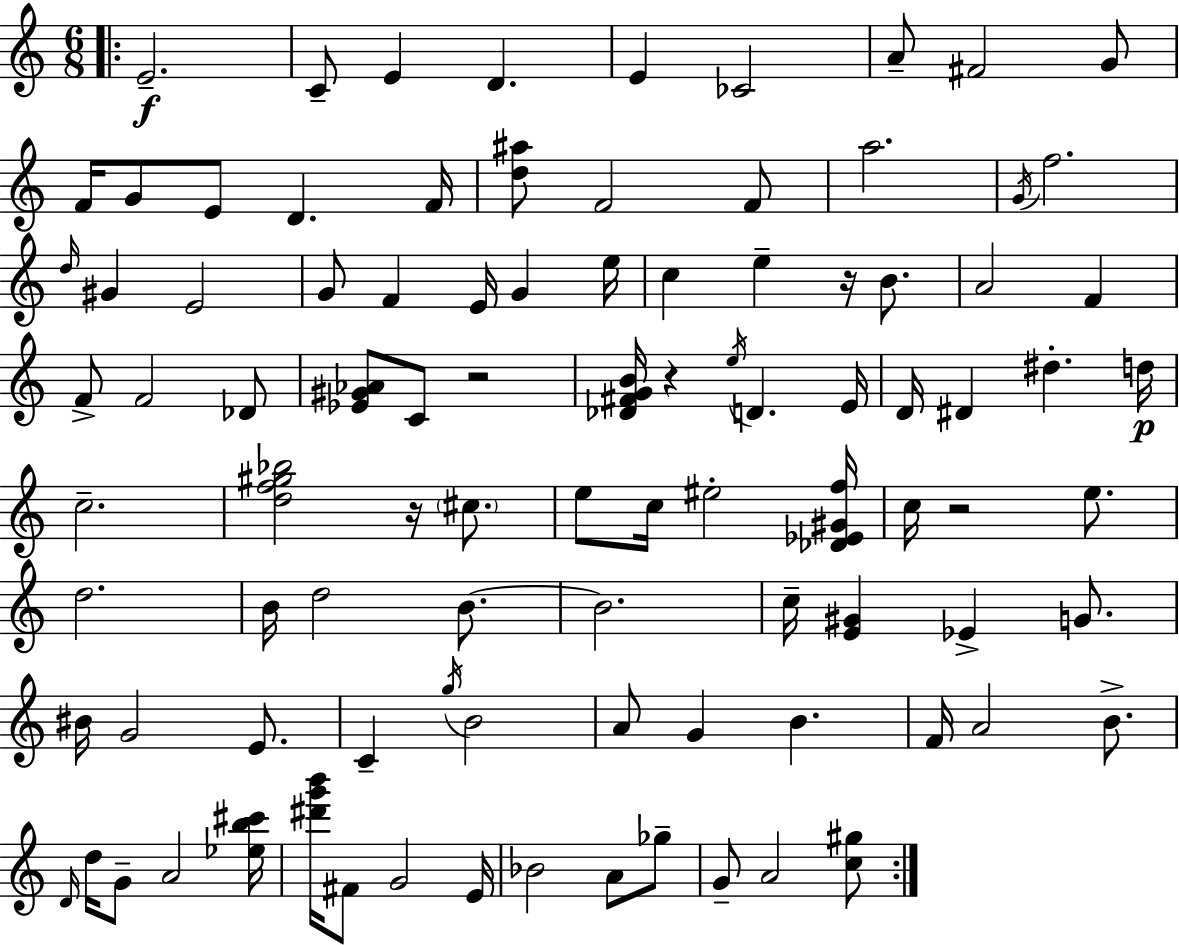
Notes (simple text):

E4/h. C4/e E4/q D4/q. E4/q Cb4/h A4/e F#4/h G4/e F4/s G4/e E4/e D4/q. F4/s [D5,A#5]/e F4/h F4/e A5/h. {G4/s} F5/h. {D5/s} G#4/q E4/h G4/e F4/q E4/s G4/q E5/s C5/q E5/q R/s B4/e. A4/h F4/q F4/e F4/h Db4/e [Eb4,G#4,Ab4]/e C4/e R/h [Db4,F#4,G4,B4]/s R/q {E5/s} D4/q. E4/s D4/s D#4/q D#5/q. D5/s C5/h. [D5,F5,G#5,Bb5]/h R/s C#5/e. E5/e C5/s E#5/h [Db4,Eb4,G#4,F5]/s C5/s R/h E5/e. D5/h. B4/s D5/h B4/e. B4/h. C5/s [E4,G#4]/q Eb4/q G4/e. B#4/s G4/h E4/e. C4/q {G5/s} B4/h A4/e G4/q B4/q. F4/s A4/h B4/e. {D4/s} D5/s G4/e A4/h [Eb5,B5,C#6]/s [D#6,G6,B6]/s F#4/e G4/h E4/s Bb4/h A4/e Gb5/e G4/e A4/h [C5,G#5]/e